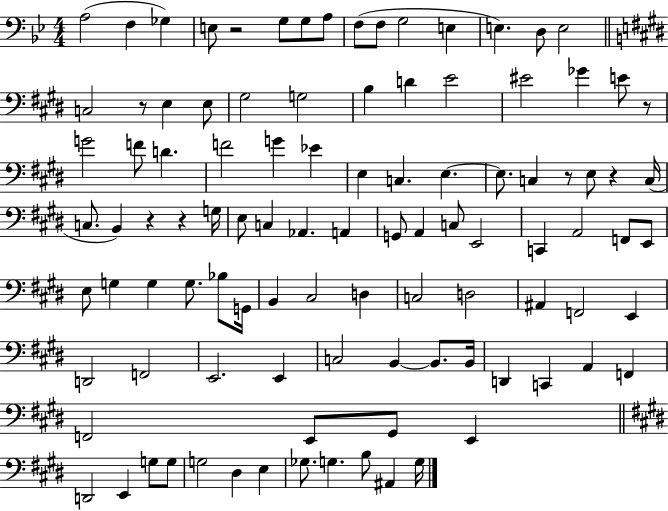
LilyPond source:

{
  \clef bass
  \numericTimeSignature
  \time 4/4
  \key bes \major
  a2( f4 ges4) | e8 r2 g8 g8 a8 | f8( f8 g2 e4 | e4.) d8 e2 | \break \bar "||" \break \key e \major c2 r8 e4 e8 | gis2 g2 | b4 d'4 e'2 | eis'2 ges'4 e'8 r8 | \break g'2 f'8 d'4. | f'2 g'4 ees'4 | e4 c4. e4.~ | e8. c4 r8 e8 r4 c16( | \break c8. b,4) r4 r4 g16 | e8 c4 aes,4. a,4 | g,8 a,4 c8 e,2 | c,4 a,2 f,8 e,8 | \break e8 g4 g4 g8. bes8 g,16 | b,4 cis2 d4 | c2 d2 | ais,4 f,2 e,4 | \break d,2 f,2 | e,2. e,4 | c2 b,4~ b,8. b,16 | d,4 c,4 a,4 f,4 | \break f,2 e,8 gis,8 e,4 | \bar "||" \break \key e \major d,2 e,4 g8 g8 | g2 dis4 e4 | ges8. g4. b8 ais,4 g16 | \bar "|."
}